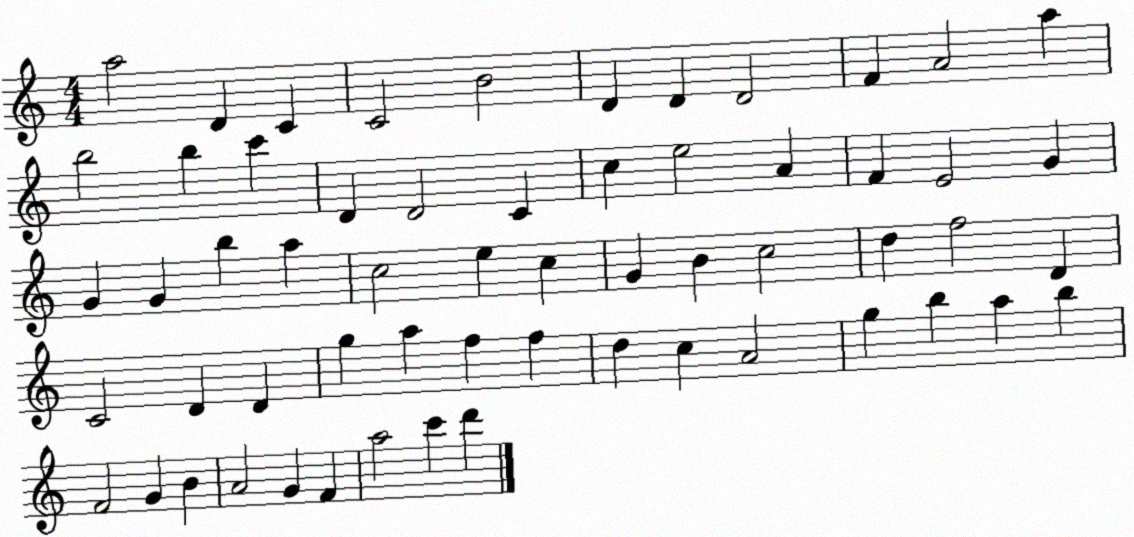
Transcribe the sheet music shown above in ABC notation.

X:1
T:
M:4/4
L:1/8
K:C
a4 D2 C2 | C4 B4 | D2 D2 D4 | F2 A4 a2 |
b4 b2 c'2 | D2 D4 C2 | c2 e4 A2 | F2 E4 G2 |
G2 G2 b2 a2 | c4 e2 c2 | G2 B2 c4 | d2 f4 D2 |
C4 D2 D2 | g2 a2 f2 f2 | d2 c2 A4 | g2 b2 a2 b2 |
F4 G2 B2 | A4 G2 F2 | a4 c'2 d'2 |]